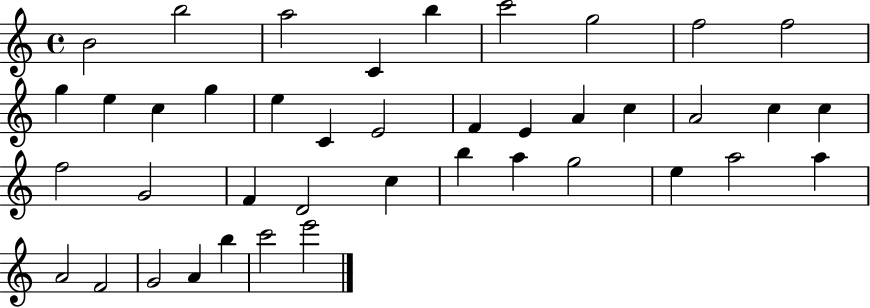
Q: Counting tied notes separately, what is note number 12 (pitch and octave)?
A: C5